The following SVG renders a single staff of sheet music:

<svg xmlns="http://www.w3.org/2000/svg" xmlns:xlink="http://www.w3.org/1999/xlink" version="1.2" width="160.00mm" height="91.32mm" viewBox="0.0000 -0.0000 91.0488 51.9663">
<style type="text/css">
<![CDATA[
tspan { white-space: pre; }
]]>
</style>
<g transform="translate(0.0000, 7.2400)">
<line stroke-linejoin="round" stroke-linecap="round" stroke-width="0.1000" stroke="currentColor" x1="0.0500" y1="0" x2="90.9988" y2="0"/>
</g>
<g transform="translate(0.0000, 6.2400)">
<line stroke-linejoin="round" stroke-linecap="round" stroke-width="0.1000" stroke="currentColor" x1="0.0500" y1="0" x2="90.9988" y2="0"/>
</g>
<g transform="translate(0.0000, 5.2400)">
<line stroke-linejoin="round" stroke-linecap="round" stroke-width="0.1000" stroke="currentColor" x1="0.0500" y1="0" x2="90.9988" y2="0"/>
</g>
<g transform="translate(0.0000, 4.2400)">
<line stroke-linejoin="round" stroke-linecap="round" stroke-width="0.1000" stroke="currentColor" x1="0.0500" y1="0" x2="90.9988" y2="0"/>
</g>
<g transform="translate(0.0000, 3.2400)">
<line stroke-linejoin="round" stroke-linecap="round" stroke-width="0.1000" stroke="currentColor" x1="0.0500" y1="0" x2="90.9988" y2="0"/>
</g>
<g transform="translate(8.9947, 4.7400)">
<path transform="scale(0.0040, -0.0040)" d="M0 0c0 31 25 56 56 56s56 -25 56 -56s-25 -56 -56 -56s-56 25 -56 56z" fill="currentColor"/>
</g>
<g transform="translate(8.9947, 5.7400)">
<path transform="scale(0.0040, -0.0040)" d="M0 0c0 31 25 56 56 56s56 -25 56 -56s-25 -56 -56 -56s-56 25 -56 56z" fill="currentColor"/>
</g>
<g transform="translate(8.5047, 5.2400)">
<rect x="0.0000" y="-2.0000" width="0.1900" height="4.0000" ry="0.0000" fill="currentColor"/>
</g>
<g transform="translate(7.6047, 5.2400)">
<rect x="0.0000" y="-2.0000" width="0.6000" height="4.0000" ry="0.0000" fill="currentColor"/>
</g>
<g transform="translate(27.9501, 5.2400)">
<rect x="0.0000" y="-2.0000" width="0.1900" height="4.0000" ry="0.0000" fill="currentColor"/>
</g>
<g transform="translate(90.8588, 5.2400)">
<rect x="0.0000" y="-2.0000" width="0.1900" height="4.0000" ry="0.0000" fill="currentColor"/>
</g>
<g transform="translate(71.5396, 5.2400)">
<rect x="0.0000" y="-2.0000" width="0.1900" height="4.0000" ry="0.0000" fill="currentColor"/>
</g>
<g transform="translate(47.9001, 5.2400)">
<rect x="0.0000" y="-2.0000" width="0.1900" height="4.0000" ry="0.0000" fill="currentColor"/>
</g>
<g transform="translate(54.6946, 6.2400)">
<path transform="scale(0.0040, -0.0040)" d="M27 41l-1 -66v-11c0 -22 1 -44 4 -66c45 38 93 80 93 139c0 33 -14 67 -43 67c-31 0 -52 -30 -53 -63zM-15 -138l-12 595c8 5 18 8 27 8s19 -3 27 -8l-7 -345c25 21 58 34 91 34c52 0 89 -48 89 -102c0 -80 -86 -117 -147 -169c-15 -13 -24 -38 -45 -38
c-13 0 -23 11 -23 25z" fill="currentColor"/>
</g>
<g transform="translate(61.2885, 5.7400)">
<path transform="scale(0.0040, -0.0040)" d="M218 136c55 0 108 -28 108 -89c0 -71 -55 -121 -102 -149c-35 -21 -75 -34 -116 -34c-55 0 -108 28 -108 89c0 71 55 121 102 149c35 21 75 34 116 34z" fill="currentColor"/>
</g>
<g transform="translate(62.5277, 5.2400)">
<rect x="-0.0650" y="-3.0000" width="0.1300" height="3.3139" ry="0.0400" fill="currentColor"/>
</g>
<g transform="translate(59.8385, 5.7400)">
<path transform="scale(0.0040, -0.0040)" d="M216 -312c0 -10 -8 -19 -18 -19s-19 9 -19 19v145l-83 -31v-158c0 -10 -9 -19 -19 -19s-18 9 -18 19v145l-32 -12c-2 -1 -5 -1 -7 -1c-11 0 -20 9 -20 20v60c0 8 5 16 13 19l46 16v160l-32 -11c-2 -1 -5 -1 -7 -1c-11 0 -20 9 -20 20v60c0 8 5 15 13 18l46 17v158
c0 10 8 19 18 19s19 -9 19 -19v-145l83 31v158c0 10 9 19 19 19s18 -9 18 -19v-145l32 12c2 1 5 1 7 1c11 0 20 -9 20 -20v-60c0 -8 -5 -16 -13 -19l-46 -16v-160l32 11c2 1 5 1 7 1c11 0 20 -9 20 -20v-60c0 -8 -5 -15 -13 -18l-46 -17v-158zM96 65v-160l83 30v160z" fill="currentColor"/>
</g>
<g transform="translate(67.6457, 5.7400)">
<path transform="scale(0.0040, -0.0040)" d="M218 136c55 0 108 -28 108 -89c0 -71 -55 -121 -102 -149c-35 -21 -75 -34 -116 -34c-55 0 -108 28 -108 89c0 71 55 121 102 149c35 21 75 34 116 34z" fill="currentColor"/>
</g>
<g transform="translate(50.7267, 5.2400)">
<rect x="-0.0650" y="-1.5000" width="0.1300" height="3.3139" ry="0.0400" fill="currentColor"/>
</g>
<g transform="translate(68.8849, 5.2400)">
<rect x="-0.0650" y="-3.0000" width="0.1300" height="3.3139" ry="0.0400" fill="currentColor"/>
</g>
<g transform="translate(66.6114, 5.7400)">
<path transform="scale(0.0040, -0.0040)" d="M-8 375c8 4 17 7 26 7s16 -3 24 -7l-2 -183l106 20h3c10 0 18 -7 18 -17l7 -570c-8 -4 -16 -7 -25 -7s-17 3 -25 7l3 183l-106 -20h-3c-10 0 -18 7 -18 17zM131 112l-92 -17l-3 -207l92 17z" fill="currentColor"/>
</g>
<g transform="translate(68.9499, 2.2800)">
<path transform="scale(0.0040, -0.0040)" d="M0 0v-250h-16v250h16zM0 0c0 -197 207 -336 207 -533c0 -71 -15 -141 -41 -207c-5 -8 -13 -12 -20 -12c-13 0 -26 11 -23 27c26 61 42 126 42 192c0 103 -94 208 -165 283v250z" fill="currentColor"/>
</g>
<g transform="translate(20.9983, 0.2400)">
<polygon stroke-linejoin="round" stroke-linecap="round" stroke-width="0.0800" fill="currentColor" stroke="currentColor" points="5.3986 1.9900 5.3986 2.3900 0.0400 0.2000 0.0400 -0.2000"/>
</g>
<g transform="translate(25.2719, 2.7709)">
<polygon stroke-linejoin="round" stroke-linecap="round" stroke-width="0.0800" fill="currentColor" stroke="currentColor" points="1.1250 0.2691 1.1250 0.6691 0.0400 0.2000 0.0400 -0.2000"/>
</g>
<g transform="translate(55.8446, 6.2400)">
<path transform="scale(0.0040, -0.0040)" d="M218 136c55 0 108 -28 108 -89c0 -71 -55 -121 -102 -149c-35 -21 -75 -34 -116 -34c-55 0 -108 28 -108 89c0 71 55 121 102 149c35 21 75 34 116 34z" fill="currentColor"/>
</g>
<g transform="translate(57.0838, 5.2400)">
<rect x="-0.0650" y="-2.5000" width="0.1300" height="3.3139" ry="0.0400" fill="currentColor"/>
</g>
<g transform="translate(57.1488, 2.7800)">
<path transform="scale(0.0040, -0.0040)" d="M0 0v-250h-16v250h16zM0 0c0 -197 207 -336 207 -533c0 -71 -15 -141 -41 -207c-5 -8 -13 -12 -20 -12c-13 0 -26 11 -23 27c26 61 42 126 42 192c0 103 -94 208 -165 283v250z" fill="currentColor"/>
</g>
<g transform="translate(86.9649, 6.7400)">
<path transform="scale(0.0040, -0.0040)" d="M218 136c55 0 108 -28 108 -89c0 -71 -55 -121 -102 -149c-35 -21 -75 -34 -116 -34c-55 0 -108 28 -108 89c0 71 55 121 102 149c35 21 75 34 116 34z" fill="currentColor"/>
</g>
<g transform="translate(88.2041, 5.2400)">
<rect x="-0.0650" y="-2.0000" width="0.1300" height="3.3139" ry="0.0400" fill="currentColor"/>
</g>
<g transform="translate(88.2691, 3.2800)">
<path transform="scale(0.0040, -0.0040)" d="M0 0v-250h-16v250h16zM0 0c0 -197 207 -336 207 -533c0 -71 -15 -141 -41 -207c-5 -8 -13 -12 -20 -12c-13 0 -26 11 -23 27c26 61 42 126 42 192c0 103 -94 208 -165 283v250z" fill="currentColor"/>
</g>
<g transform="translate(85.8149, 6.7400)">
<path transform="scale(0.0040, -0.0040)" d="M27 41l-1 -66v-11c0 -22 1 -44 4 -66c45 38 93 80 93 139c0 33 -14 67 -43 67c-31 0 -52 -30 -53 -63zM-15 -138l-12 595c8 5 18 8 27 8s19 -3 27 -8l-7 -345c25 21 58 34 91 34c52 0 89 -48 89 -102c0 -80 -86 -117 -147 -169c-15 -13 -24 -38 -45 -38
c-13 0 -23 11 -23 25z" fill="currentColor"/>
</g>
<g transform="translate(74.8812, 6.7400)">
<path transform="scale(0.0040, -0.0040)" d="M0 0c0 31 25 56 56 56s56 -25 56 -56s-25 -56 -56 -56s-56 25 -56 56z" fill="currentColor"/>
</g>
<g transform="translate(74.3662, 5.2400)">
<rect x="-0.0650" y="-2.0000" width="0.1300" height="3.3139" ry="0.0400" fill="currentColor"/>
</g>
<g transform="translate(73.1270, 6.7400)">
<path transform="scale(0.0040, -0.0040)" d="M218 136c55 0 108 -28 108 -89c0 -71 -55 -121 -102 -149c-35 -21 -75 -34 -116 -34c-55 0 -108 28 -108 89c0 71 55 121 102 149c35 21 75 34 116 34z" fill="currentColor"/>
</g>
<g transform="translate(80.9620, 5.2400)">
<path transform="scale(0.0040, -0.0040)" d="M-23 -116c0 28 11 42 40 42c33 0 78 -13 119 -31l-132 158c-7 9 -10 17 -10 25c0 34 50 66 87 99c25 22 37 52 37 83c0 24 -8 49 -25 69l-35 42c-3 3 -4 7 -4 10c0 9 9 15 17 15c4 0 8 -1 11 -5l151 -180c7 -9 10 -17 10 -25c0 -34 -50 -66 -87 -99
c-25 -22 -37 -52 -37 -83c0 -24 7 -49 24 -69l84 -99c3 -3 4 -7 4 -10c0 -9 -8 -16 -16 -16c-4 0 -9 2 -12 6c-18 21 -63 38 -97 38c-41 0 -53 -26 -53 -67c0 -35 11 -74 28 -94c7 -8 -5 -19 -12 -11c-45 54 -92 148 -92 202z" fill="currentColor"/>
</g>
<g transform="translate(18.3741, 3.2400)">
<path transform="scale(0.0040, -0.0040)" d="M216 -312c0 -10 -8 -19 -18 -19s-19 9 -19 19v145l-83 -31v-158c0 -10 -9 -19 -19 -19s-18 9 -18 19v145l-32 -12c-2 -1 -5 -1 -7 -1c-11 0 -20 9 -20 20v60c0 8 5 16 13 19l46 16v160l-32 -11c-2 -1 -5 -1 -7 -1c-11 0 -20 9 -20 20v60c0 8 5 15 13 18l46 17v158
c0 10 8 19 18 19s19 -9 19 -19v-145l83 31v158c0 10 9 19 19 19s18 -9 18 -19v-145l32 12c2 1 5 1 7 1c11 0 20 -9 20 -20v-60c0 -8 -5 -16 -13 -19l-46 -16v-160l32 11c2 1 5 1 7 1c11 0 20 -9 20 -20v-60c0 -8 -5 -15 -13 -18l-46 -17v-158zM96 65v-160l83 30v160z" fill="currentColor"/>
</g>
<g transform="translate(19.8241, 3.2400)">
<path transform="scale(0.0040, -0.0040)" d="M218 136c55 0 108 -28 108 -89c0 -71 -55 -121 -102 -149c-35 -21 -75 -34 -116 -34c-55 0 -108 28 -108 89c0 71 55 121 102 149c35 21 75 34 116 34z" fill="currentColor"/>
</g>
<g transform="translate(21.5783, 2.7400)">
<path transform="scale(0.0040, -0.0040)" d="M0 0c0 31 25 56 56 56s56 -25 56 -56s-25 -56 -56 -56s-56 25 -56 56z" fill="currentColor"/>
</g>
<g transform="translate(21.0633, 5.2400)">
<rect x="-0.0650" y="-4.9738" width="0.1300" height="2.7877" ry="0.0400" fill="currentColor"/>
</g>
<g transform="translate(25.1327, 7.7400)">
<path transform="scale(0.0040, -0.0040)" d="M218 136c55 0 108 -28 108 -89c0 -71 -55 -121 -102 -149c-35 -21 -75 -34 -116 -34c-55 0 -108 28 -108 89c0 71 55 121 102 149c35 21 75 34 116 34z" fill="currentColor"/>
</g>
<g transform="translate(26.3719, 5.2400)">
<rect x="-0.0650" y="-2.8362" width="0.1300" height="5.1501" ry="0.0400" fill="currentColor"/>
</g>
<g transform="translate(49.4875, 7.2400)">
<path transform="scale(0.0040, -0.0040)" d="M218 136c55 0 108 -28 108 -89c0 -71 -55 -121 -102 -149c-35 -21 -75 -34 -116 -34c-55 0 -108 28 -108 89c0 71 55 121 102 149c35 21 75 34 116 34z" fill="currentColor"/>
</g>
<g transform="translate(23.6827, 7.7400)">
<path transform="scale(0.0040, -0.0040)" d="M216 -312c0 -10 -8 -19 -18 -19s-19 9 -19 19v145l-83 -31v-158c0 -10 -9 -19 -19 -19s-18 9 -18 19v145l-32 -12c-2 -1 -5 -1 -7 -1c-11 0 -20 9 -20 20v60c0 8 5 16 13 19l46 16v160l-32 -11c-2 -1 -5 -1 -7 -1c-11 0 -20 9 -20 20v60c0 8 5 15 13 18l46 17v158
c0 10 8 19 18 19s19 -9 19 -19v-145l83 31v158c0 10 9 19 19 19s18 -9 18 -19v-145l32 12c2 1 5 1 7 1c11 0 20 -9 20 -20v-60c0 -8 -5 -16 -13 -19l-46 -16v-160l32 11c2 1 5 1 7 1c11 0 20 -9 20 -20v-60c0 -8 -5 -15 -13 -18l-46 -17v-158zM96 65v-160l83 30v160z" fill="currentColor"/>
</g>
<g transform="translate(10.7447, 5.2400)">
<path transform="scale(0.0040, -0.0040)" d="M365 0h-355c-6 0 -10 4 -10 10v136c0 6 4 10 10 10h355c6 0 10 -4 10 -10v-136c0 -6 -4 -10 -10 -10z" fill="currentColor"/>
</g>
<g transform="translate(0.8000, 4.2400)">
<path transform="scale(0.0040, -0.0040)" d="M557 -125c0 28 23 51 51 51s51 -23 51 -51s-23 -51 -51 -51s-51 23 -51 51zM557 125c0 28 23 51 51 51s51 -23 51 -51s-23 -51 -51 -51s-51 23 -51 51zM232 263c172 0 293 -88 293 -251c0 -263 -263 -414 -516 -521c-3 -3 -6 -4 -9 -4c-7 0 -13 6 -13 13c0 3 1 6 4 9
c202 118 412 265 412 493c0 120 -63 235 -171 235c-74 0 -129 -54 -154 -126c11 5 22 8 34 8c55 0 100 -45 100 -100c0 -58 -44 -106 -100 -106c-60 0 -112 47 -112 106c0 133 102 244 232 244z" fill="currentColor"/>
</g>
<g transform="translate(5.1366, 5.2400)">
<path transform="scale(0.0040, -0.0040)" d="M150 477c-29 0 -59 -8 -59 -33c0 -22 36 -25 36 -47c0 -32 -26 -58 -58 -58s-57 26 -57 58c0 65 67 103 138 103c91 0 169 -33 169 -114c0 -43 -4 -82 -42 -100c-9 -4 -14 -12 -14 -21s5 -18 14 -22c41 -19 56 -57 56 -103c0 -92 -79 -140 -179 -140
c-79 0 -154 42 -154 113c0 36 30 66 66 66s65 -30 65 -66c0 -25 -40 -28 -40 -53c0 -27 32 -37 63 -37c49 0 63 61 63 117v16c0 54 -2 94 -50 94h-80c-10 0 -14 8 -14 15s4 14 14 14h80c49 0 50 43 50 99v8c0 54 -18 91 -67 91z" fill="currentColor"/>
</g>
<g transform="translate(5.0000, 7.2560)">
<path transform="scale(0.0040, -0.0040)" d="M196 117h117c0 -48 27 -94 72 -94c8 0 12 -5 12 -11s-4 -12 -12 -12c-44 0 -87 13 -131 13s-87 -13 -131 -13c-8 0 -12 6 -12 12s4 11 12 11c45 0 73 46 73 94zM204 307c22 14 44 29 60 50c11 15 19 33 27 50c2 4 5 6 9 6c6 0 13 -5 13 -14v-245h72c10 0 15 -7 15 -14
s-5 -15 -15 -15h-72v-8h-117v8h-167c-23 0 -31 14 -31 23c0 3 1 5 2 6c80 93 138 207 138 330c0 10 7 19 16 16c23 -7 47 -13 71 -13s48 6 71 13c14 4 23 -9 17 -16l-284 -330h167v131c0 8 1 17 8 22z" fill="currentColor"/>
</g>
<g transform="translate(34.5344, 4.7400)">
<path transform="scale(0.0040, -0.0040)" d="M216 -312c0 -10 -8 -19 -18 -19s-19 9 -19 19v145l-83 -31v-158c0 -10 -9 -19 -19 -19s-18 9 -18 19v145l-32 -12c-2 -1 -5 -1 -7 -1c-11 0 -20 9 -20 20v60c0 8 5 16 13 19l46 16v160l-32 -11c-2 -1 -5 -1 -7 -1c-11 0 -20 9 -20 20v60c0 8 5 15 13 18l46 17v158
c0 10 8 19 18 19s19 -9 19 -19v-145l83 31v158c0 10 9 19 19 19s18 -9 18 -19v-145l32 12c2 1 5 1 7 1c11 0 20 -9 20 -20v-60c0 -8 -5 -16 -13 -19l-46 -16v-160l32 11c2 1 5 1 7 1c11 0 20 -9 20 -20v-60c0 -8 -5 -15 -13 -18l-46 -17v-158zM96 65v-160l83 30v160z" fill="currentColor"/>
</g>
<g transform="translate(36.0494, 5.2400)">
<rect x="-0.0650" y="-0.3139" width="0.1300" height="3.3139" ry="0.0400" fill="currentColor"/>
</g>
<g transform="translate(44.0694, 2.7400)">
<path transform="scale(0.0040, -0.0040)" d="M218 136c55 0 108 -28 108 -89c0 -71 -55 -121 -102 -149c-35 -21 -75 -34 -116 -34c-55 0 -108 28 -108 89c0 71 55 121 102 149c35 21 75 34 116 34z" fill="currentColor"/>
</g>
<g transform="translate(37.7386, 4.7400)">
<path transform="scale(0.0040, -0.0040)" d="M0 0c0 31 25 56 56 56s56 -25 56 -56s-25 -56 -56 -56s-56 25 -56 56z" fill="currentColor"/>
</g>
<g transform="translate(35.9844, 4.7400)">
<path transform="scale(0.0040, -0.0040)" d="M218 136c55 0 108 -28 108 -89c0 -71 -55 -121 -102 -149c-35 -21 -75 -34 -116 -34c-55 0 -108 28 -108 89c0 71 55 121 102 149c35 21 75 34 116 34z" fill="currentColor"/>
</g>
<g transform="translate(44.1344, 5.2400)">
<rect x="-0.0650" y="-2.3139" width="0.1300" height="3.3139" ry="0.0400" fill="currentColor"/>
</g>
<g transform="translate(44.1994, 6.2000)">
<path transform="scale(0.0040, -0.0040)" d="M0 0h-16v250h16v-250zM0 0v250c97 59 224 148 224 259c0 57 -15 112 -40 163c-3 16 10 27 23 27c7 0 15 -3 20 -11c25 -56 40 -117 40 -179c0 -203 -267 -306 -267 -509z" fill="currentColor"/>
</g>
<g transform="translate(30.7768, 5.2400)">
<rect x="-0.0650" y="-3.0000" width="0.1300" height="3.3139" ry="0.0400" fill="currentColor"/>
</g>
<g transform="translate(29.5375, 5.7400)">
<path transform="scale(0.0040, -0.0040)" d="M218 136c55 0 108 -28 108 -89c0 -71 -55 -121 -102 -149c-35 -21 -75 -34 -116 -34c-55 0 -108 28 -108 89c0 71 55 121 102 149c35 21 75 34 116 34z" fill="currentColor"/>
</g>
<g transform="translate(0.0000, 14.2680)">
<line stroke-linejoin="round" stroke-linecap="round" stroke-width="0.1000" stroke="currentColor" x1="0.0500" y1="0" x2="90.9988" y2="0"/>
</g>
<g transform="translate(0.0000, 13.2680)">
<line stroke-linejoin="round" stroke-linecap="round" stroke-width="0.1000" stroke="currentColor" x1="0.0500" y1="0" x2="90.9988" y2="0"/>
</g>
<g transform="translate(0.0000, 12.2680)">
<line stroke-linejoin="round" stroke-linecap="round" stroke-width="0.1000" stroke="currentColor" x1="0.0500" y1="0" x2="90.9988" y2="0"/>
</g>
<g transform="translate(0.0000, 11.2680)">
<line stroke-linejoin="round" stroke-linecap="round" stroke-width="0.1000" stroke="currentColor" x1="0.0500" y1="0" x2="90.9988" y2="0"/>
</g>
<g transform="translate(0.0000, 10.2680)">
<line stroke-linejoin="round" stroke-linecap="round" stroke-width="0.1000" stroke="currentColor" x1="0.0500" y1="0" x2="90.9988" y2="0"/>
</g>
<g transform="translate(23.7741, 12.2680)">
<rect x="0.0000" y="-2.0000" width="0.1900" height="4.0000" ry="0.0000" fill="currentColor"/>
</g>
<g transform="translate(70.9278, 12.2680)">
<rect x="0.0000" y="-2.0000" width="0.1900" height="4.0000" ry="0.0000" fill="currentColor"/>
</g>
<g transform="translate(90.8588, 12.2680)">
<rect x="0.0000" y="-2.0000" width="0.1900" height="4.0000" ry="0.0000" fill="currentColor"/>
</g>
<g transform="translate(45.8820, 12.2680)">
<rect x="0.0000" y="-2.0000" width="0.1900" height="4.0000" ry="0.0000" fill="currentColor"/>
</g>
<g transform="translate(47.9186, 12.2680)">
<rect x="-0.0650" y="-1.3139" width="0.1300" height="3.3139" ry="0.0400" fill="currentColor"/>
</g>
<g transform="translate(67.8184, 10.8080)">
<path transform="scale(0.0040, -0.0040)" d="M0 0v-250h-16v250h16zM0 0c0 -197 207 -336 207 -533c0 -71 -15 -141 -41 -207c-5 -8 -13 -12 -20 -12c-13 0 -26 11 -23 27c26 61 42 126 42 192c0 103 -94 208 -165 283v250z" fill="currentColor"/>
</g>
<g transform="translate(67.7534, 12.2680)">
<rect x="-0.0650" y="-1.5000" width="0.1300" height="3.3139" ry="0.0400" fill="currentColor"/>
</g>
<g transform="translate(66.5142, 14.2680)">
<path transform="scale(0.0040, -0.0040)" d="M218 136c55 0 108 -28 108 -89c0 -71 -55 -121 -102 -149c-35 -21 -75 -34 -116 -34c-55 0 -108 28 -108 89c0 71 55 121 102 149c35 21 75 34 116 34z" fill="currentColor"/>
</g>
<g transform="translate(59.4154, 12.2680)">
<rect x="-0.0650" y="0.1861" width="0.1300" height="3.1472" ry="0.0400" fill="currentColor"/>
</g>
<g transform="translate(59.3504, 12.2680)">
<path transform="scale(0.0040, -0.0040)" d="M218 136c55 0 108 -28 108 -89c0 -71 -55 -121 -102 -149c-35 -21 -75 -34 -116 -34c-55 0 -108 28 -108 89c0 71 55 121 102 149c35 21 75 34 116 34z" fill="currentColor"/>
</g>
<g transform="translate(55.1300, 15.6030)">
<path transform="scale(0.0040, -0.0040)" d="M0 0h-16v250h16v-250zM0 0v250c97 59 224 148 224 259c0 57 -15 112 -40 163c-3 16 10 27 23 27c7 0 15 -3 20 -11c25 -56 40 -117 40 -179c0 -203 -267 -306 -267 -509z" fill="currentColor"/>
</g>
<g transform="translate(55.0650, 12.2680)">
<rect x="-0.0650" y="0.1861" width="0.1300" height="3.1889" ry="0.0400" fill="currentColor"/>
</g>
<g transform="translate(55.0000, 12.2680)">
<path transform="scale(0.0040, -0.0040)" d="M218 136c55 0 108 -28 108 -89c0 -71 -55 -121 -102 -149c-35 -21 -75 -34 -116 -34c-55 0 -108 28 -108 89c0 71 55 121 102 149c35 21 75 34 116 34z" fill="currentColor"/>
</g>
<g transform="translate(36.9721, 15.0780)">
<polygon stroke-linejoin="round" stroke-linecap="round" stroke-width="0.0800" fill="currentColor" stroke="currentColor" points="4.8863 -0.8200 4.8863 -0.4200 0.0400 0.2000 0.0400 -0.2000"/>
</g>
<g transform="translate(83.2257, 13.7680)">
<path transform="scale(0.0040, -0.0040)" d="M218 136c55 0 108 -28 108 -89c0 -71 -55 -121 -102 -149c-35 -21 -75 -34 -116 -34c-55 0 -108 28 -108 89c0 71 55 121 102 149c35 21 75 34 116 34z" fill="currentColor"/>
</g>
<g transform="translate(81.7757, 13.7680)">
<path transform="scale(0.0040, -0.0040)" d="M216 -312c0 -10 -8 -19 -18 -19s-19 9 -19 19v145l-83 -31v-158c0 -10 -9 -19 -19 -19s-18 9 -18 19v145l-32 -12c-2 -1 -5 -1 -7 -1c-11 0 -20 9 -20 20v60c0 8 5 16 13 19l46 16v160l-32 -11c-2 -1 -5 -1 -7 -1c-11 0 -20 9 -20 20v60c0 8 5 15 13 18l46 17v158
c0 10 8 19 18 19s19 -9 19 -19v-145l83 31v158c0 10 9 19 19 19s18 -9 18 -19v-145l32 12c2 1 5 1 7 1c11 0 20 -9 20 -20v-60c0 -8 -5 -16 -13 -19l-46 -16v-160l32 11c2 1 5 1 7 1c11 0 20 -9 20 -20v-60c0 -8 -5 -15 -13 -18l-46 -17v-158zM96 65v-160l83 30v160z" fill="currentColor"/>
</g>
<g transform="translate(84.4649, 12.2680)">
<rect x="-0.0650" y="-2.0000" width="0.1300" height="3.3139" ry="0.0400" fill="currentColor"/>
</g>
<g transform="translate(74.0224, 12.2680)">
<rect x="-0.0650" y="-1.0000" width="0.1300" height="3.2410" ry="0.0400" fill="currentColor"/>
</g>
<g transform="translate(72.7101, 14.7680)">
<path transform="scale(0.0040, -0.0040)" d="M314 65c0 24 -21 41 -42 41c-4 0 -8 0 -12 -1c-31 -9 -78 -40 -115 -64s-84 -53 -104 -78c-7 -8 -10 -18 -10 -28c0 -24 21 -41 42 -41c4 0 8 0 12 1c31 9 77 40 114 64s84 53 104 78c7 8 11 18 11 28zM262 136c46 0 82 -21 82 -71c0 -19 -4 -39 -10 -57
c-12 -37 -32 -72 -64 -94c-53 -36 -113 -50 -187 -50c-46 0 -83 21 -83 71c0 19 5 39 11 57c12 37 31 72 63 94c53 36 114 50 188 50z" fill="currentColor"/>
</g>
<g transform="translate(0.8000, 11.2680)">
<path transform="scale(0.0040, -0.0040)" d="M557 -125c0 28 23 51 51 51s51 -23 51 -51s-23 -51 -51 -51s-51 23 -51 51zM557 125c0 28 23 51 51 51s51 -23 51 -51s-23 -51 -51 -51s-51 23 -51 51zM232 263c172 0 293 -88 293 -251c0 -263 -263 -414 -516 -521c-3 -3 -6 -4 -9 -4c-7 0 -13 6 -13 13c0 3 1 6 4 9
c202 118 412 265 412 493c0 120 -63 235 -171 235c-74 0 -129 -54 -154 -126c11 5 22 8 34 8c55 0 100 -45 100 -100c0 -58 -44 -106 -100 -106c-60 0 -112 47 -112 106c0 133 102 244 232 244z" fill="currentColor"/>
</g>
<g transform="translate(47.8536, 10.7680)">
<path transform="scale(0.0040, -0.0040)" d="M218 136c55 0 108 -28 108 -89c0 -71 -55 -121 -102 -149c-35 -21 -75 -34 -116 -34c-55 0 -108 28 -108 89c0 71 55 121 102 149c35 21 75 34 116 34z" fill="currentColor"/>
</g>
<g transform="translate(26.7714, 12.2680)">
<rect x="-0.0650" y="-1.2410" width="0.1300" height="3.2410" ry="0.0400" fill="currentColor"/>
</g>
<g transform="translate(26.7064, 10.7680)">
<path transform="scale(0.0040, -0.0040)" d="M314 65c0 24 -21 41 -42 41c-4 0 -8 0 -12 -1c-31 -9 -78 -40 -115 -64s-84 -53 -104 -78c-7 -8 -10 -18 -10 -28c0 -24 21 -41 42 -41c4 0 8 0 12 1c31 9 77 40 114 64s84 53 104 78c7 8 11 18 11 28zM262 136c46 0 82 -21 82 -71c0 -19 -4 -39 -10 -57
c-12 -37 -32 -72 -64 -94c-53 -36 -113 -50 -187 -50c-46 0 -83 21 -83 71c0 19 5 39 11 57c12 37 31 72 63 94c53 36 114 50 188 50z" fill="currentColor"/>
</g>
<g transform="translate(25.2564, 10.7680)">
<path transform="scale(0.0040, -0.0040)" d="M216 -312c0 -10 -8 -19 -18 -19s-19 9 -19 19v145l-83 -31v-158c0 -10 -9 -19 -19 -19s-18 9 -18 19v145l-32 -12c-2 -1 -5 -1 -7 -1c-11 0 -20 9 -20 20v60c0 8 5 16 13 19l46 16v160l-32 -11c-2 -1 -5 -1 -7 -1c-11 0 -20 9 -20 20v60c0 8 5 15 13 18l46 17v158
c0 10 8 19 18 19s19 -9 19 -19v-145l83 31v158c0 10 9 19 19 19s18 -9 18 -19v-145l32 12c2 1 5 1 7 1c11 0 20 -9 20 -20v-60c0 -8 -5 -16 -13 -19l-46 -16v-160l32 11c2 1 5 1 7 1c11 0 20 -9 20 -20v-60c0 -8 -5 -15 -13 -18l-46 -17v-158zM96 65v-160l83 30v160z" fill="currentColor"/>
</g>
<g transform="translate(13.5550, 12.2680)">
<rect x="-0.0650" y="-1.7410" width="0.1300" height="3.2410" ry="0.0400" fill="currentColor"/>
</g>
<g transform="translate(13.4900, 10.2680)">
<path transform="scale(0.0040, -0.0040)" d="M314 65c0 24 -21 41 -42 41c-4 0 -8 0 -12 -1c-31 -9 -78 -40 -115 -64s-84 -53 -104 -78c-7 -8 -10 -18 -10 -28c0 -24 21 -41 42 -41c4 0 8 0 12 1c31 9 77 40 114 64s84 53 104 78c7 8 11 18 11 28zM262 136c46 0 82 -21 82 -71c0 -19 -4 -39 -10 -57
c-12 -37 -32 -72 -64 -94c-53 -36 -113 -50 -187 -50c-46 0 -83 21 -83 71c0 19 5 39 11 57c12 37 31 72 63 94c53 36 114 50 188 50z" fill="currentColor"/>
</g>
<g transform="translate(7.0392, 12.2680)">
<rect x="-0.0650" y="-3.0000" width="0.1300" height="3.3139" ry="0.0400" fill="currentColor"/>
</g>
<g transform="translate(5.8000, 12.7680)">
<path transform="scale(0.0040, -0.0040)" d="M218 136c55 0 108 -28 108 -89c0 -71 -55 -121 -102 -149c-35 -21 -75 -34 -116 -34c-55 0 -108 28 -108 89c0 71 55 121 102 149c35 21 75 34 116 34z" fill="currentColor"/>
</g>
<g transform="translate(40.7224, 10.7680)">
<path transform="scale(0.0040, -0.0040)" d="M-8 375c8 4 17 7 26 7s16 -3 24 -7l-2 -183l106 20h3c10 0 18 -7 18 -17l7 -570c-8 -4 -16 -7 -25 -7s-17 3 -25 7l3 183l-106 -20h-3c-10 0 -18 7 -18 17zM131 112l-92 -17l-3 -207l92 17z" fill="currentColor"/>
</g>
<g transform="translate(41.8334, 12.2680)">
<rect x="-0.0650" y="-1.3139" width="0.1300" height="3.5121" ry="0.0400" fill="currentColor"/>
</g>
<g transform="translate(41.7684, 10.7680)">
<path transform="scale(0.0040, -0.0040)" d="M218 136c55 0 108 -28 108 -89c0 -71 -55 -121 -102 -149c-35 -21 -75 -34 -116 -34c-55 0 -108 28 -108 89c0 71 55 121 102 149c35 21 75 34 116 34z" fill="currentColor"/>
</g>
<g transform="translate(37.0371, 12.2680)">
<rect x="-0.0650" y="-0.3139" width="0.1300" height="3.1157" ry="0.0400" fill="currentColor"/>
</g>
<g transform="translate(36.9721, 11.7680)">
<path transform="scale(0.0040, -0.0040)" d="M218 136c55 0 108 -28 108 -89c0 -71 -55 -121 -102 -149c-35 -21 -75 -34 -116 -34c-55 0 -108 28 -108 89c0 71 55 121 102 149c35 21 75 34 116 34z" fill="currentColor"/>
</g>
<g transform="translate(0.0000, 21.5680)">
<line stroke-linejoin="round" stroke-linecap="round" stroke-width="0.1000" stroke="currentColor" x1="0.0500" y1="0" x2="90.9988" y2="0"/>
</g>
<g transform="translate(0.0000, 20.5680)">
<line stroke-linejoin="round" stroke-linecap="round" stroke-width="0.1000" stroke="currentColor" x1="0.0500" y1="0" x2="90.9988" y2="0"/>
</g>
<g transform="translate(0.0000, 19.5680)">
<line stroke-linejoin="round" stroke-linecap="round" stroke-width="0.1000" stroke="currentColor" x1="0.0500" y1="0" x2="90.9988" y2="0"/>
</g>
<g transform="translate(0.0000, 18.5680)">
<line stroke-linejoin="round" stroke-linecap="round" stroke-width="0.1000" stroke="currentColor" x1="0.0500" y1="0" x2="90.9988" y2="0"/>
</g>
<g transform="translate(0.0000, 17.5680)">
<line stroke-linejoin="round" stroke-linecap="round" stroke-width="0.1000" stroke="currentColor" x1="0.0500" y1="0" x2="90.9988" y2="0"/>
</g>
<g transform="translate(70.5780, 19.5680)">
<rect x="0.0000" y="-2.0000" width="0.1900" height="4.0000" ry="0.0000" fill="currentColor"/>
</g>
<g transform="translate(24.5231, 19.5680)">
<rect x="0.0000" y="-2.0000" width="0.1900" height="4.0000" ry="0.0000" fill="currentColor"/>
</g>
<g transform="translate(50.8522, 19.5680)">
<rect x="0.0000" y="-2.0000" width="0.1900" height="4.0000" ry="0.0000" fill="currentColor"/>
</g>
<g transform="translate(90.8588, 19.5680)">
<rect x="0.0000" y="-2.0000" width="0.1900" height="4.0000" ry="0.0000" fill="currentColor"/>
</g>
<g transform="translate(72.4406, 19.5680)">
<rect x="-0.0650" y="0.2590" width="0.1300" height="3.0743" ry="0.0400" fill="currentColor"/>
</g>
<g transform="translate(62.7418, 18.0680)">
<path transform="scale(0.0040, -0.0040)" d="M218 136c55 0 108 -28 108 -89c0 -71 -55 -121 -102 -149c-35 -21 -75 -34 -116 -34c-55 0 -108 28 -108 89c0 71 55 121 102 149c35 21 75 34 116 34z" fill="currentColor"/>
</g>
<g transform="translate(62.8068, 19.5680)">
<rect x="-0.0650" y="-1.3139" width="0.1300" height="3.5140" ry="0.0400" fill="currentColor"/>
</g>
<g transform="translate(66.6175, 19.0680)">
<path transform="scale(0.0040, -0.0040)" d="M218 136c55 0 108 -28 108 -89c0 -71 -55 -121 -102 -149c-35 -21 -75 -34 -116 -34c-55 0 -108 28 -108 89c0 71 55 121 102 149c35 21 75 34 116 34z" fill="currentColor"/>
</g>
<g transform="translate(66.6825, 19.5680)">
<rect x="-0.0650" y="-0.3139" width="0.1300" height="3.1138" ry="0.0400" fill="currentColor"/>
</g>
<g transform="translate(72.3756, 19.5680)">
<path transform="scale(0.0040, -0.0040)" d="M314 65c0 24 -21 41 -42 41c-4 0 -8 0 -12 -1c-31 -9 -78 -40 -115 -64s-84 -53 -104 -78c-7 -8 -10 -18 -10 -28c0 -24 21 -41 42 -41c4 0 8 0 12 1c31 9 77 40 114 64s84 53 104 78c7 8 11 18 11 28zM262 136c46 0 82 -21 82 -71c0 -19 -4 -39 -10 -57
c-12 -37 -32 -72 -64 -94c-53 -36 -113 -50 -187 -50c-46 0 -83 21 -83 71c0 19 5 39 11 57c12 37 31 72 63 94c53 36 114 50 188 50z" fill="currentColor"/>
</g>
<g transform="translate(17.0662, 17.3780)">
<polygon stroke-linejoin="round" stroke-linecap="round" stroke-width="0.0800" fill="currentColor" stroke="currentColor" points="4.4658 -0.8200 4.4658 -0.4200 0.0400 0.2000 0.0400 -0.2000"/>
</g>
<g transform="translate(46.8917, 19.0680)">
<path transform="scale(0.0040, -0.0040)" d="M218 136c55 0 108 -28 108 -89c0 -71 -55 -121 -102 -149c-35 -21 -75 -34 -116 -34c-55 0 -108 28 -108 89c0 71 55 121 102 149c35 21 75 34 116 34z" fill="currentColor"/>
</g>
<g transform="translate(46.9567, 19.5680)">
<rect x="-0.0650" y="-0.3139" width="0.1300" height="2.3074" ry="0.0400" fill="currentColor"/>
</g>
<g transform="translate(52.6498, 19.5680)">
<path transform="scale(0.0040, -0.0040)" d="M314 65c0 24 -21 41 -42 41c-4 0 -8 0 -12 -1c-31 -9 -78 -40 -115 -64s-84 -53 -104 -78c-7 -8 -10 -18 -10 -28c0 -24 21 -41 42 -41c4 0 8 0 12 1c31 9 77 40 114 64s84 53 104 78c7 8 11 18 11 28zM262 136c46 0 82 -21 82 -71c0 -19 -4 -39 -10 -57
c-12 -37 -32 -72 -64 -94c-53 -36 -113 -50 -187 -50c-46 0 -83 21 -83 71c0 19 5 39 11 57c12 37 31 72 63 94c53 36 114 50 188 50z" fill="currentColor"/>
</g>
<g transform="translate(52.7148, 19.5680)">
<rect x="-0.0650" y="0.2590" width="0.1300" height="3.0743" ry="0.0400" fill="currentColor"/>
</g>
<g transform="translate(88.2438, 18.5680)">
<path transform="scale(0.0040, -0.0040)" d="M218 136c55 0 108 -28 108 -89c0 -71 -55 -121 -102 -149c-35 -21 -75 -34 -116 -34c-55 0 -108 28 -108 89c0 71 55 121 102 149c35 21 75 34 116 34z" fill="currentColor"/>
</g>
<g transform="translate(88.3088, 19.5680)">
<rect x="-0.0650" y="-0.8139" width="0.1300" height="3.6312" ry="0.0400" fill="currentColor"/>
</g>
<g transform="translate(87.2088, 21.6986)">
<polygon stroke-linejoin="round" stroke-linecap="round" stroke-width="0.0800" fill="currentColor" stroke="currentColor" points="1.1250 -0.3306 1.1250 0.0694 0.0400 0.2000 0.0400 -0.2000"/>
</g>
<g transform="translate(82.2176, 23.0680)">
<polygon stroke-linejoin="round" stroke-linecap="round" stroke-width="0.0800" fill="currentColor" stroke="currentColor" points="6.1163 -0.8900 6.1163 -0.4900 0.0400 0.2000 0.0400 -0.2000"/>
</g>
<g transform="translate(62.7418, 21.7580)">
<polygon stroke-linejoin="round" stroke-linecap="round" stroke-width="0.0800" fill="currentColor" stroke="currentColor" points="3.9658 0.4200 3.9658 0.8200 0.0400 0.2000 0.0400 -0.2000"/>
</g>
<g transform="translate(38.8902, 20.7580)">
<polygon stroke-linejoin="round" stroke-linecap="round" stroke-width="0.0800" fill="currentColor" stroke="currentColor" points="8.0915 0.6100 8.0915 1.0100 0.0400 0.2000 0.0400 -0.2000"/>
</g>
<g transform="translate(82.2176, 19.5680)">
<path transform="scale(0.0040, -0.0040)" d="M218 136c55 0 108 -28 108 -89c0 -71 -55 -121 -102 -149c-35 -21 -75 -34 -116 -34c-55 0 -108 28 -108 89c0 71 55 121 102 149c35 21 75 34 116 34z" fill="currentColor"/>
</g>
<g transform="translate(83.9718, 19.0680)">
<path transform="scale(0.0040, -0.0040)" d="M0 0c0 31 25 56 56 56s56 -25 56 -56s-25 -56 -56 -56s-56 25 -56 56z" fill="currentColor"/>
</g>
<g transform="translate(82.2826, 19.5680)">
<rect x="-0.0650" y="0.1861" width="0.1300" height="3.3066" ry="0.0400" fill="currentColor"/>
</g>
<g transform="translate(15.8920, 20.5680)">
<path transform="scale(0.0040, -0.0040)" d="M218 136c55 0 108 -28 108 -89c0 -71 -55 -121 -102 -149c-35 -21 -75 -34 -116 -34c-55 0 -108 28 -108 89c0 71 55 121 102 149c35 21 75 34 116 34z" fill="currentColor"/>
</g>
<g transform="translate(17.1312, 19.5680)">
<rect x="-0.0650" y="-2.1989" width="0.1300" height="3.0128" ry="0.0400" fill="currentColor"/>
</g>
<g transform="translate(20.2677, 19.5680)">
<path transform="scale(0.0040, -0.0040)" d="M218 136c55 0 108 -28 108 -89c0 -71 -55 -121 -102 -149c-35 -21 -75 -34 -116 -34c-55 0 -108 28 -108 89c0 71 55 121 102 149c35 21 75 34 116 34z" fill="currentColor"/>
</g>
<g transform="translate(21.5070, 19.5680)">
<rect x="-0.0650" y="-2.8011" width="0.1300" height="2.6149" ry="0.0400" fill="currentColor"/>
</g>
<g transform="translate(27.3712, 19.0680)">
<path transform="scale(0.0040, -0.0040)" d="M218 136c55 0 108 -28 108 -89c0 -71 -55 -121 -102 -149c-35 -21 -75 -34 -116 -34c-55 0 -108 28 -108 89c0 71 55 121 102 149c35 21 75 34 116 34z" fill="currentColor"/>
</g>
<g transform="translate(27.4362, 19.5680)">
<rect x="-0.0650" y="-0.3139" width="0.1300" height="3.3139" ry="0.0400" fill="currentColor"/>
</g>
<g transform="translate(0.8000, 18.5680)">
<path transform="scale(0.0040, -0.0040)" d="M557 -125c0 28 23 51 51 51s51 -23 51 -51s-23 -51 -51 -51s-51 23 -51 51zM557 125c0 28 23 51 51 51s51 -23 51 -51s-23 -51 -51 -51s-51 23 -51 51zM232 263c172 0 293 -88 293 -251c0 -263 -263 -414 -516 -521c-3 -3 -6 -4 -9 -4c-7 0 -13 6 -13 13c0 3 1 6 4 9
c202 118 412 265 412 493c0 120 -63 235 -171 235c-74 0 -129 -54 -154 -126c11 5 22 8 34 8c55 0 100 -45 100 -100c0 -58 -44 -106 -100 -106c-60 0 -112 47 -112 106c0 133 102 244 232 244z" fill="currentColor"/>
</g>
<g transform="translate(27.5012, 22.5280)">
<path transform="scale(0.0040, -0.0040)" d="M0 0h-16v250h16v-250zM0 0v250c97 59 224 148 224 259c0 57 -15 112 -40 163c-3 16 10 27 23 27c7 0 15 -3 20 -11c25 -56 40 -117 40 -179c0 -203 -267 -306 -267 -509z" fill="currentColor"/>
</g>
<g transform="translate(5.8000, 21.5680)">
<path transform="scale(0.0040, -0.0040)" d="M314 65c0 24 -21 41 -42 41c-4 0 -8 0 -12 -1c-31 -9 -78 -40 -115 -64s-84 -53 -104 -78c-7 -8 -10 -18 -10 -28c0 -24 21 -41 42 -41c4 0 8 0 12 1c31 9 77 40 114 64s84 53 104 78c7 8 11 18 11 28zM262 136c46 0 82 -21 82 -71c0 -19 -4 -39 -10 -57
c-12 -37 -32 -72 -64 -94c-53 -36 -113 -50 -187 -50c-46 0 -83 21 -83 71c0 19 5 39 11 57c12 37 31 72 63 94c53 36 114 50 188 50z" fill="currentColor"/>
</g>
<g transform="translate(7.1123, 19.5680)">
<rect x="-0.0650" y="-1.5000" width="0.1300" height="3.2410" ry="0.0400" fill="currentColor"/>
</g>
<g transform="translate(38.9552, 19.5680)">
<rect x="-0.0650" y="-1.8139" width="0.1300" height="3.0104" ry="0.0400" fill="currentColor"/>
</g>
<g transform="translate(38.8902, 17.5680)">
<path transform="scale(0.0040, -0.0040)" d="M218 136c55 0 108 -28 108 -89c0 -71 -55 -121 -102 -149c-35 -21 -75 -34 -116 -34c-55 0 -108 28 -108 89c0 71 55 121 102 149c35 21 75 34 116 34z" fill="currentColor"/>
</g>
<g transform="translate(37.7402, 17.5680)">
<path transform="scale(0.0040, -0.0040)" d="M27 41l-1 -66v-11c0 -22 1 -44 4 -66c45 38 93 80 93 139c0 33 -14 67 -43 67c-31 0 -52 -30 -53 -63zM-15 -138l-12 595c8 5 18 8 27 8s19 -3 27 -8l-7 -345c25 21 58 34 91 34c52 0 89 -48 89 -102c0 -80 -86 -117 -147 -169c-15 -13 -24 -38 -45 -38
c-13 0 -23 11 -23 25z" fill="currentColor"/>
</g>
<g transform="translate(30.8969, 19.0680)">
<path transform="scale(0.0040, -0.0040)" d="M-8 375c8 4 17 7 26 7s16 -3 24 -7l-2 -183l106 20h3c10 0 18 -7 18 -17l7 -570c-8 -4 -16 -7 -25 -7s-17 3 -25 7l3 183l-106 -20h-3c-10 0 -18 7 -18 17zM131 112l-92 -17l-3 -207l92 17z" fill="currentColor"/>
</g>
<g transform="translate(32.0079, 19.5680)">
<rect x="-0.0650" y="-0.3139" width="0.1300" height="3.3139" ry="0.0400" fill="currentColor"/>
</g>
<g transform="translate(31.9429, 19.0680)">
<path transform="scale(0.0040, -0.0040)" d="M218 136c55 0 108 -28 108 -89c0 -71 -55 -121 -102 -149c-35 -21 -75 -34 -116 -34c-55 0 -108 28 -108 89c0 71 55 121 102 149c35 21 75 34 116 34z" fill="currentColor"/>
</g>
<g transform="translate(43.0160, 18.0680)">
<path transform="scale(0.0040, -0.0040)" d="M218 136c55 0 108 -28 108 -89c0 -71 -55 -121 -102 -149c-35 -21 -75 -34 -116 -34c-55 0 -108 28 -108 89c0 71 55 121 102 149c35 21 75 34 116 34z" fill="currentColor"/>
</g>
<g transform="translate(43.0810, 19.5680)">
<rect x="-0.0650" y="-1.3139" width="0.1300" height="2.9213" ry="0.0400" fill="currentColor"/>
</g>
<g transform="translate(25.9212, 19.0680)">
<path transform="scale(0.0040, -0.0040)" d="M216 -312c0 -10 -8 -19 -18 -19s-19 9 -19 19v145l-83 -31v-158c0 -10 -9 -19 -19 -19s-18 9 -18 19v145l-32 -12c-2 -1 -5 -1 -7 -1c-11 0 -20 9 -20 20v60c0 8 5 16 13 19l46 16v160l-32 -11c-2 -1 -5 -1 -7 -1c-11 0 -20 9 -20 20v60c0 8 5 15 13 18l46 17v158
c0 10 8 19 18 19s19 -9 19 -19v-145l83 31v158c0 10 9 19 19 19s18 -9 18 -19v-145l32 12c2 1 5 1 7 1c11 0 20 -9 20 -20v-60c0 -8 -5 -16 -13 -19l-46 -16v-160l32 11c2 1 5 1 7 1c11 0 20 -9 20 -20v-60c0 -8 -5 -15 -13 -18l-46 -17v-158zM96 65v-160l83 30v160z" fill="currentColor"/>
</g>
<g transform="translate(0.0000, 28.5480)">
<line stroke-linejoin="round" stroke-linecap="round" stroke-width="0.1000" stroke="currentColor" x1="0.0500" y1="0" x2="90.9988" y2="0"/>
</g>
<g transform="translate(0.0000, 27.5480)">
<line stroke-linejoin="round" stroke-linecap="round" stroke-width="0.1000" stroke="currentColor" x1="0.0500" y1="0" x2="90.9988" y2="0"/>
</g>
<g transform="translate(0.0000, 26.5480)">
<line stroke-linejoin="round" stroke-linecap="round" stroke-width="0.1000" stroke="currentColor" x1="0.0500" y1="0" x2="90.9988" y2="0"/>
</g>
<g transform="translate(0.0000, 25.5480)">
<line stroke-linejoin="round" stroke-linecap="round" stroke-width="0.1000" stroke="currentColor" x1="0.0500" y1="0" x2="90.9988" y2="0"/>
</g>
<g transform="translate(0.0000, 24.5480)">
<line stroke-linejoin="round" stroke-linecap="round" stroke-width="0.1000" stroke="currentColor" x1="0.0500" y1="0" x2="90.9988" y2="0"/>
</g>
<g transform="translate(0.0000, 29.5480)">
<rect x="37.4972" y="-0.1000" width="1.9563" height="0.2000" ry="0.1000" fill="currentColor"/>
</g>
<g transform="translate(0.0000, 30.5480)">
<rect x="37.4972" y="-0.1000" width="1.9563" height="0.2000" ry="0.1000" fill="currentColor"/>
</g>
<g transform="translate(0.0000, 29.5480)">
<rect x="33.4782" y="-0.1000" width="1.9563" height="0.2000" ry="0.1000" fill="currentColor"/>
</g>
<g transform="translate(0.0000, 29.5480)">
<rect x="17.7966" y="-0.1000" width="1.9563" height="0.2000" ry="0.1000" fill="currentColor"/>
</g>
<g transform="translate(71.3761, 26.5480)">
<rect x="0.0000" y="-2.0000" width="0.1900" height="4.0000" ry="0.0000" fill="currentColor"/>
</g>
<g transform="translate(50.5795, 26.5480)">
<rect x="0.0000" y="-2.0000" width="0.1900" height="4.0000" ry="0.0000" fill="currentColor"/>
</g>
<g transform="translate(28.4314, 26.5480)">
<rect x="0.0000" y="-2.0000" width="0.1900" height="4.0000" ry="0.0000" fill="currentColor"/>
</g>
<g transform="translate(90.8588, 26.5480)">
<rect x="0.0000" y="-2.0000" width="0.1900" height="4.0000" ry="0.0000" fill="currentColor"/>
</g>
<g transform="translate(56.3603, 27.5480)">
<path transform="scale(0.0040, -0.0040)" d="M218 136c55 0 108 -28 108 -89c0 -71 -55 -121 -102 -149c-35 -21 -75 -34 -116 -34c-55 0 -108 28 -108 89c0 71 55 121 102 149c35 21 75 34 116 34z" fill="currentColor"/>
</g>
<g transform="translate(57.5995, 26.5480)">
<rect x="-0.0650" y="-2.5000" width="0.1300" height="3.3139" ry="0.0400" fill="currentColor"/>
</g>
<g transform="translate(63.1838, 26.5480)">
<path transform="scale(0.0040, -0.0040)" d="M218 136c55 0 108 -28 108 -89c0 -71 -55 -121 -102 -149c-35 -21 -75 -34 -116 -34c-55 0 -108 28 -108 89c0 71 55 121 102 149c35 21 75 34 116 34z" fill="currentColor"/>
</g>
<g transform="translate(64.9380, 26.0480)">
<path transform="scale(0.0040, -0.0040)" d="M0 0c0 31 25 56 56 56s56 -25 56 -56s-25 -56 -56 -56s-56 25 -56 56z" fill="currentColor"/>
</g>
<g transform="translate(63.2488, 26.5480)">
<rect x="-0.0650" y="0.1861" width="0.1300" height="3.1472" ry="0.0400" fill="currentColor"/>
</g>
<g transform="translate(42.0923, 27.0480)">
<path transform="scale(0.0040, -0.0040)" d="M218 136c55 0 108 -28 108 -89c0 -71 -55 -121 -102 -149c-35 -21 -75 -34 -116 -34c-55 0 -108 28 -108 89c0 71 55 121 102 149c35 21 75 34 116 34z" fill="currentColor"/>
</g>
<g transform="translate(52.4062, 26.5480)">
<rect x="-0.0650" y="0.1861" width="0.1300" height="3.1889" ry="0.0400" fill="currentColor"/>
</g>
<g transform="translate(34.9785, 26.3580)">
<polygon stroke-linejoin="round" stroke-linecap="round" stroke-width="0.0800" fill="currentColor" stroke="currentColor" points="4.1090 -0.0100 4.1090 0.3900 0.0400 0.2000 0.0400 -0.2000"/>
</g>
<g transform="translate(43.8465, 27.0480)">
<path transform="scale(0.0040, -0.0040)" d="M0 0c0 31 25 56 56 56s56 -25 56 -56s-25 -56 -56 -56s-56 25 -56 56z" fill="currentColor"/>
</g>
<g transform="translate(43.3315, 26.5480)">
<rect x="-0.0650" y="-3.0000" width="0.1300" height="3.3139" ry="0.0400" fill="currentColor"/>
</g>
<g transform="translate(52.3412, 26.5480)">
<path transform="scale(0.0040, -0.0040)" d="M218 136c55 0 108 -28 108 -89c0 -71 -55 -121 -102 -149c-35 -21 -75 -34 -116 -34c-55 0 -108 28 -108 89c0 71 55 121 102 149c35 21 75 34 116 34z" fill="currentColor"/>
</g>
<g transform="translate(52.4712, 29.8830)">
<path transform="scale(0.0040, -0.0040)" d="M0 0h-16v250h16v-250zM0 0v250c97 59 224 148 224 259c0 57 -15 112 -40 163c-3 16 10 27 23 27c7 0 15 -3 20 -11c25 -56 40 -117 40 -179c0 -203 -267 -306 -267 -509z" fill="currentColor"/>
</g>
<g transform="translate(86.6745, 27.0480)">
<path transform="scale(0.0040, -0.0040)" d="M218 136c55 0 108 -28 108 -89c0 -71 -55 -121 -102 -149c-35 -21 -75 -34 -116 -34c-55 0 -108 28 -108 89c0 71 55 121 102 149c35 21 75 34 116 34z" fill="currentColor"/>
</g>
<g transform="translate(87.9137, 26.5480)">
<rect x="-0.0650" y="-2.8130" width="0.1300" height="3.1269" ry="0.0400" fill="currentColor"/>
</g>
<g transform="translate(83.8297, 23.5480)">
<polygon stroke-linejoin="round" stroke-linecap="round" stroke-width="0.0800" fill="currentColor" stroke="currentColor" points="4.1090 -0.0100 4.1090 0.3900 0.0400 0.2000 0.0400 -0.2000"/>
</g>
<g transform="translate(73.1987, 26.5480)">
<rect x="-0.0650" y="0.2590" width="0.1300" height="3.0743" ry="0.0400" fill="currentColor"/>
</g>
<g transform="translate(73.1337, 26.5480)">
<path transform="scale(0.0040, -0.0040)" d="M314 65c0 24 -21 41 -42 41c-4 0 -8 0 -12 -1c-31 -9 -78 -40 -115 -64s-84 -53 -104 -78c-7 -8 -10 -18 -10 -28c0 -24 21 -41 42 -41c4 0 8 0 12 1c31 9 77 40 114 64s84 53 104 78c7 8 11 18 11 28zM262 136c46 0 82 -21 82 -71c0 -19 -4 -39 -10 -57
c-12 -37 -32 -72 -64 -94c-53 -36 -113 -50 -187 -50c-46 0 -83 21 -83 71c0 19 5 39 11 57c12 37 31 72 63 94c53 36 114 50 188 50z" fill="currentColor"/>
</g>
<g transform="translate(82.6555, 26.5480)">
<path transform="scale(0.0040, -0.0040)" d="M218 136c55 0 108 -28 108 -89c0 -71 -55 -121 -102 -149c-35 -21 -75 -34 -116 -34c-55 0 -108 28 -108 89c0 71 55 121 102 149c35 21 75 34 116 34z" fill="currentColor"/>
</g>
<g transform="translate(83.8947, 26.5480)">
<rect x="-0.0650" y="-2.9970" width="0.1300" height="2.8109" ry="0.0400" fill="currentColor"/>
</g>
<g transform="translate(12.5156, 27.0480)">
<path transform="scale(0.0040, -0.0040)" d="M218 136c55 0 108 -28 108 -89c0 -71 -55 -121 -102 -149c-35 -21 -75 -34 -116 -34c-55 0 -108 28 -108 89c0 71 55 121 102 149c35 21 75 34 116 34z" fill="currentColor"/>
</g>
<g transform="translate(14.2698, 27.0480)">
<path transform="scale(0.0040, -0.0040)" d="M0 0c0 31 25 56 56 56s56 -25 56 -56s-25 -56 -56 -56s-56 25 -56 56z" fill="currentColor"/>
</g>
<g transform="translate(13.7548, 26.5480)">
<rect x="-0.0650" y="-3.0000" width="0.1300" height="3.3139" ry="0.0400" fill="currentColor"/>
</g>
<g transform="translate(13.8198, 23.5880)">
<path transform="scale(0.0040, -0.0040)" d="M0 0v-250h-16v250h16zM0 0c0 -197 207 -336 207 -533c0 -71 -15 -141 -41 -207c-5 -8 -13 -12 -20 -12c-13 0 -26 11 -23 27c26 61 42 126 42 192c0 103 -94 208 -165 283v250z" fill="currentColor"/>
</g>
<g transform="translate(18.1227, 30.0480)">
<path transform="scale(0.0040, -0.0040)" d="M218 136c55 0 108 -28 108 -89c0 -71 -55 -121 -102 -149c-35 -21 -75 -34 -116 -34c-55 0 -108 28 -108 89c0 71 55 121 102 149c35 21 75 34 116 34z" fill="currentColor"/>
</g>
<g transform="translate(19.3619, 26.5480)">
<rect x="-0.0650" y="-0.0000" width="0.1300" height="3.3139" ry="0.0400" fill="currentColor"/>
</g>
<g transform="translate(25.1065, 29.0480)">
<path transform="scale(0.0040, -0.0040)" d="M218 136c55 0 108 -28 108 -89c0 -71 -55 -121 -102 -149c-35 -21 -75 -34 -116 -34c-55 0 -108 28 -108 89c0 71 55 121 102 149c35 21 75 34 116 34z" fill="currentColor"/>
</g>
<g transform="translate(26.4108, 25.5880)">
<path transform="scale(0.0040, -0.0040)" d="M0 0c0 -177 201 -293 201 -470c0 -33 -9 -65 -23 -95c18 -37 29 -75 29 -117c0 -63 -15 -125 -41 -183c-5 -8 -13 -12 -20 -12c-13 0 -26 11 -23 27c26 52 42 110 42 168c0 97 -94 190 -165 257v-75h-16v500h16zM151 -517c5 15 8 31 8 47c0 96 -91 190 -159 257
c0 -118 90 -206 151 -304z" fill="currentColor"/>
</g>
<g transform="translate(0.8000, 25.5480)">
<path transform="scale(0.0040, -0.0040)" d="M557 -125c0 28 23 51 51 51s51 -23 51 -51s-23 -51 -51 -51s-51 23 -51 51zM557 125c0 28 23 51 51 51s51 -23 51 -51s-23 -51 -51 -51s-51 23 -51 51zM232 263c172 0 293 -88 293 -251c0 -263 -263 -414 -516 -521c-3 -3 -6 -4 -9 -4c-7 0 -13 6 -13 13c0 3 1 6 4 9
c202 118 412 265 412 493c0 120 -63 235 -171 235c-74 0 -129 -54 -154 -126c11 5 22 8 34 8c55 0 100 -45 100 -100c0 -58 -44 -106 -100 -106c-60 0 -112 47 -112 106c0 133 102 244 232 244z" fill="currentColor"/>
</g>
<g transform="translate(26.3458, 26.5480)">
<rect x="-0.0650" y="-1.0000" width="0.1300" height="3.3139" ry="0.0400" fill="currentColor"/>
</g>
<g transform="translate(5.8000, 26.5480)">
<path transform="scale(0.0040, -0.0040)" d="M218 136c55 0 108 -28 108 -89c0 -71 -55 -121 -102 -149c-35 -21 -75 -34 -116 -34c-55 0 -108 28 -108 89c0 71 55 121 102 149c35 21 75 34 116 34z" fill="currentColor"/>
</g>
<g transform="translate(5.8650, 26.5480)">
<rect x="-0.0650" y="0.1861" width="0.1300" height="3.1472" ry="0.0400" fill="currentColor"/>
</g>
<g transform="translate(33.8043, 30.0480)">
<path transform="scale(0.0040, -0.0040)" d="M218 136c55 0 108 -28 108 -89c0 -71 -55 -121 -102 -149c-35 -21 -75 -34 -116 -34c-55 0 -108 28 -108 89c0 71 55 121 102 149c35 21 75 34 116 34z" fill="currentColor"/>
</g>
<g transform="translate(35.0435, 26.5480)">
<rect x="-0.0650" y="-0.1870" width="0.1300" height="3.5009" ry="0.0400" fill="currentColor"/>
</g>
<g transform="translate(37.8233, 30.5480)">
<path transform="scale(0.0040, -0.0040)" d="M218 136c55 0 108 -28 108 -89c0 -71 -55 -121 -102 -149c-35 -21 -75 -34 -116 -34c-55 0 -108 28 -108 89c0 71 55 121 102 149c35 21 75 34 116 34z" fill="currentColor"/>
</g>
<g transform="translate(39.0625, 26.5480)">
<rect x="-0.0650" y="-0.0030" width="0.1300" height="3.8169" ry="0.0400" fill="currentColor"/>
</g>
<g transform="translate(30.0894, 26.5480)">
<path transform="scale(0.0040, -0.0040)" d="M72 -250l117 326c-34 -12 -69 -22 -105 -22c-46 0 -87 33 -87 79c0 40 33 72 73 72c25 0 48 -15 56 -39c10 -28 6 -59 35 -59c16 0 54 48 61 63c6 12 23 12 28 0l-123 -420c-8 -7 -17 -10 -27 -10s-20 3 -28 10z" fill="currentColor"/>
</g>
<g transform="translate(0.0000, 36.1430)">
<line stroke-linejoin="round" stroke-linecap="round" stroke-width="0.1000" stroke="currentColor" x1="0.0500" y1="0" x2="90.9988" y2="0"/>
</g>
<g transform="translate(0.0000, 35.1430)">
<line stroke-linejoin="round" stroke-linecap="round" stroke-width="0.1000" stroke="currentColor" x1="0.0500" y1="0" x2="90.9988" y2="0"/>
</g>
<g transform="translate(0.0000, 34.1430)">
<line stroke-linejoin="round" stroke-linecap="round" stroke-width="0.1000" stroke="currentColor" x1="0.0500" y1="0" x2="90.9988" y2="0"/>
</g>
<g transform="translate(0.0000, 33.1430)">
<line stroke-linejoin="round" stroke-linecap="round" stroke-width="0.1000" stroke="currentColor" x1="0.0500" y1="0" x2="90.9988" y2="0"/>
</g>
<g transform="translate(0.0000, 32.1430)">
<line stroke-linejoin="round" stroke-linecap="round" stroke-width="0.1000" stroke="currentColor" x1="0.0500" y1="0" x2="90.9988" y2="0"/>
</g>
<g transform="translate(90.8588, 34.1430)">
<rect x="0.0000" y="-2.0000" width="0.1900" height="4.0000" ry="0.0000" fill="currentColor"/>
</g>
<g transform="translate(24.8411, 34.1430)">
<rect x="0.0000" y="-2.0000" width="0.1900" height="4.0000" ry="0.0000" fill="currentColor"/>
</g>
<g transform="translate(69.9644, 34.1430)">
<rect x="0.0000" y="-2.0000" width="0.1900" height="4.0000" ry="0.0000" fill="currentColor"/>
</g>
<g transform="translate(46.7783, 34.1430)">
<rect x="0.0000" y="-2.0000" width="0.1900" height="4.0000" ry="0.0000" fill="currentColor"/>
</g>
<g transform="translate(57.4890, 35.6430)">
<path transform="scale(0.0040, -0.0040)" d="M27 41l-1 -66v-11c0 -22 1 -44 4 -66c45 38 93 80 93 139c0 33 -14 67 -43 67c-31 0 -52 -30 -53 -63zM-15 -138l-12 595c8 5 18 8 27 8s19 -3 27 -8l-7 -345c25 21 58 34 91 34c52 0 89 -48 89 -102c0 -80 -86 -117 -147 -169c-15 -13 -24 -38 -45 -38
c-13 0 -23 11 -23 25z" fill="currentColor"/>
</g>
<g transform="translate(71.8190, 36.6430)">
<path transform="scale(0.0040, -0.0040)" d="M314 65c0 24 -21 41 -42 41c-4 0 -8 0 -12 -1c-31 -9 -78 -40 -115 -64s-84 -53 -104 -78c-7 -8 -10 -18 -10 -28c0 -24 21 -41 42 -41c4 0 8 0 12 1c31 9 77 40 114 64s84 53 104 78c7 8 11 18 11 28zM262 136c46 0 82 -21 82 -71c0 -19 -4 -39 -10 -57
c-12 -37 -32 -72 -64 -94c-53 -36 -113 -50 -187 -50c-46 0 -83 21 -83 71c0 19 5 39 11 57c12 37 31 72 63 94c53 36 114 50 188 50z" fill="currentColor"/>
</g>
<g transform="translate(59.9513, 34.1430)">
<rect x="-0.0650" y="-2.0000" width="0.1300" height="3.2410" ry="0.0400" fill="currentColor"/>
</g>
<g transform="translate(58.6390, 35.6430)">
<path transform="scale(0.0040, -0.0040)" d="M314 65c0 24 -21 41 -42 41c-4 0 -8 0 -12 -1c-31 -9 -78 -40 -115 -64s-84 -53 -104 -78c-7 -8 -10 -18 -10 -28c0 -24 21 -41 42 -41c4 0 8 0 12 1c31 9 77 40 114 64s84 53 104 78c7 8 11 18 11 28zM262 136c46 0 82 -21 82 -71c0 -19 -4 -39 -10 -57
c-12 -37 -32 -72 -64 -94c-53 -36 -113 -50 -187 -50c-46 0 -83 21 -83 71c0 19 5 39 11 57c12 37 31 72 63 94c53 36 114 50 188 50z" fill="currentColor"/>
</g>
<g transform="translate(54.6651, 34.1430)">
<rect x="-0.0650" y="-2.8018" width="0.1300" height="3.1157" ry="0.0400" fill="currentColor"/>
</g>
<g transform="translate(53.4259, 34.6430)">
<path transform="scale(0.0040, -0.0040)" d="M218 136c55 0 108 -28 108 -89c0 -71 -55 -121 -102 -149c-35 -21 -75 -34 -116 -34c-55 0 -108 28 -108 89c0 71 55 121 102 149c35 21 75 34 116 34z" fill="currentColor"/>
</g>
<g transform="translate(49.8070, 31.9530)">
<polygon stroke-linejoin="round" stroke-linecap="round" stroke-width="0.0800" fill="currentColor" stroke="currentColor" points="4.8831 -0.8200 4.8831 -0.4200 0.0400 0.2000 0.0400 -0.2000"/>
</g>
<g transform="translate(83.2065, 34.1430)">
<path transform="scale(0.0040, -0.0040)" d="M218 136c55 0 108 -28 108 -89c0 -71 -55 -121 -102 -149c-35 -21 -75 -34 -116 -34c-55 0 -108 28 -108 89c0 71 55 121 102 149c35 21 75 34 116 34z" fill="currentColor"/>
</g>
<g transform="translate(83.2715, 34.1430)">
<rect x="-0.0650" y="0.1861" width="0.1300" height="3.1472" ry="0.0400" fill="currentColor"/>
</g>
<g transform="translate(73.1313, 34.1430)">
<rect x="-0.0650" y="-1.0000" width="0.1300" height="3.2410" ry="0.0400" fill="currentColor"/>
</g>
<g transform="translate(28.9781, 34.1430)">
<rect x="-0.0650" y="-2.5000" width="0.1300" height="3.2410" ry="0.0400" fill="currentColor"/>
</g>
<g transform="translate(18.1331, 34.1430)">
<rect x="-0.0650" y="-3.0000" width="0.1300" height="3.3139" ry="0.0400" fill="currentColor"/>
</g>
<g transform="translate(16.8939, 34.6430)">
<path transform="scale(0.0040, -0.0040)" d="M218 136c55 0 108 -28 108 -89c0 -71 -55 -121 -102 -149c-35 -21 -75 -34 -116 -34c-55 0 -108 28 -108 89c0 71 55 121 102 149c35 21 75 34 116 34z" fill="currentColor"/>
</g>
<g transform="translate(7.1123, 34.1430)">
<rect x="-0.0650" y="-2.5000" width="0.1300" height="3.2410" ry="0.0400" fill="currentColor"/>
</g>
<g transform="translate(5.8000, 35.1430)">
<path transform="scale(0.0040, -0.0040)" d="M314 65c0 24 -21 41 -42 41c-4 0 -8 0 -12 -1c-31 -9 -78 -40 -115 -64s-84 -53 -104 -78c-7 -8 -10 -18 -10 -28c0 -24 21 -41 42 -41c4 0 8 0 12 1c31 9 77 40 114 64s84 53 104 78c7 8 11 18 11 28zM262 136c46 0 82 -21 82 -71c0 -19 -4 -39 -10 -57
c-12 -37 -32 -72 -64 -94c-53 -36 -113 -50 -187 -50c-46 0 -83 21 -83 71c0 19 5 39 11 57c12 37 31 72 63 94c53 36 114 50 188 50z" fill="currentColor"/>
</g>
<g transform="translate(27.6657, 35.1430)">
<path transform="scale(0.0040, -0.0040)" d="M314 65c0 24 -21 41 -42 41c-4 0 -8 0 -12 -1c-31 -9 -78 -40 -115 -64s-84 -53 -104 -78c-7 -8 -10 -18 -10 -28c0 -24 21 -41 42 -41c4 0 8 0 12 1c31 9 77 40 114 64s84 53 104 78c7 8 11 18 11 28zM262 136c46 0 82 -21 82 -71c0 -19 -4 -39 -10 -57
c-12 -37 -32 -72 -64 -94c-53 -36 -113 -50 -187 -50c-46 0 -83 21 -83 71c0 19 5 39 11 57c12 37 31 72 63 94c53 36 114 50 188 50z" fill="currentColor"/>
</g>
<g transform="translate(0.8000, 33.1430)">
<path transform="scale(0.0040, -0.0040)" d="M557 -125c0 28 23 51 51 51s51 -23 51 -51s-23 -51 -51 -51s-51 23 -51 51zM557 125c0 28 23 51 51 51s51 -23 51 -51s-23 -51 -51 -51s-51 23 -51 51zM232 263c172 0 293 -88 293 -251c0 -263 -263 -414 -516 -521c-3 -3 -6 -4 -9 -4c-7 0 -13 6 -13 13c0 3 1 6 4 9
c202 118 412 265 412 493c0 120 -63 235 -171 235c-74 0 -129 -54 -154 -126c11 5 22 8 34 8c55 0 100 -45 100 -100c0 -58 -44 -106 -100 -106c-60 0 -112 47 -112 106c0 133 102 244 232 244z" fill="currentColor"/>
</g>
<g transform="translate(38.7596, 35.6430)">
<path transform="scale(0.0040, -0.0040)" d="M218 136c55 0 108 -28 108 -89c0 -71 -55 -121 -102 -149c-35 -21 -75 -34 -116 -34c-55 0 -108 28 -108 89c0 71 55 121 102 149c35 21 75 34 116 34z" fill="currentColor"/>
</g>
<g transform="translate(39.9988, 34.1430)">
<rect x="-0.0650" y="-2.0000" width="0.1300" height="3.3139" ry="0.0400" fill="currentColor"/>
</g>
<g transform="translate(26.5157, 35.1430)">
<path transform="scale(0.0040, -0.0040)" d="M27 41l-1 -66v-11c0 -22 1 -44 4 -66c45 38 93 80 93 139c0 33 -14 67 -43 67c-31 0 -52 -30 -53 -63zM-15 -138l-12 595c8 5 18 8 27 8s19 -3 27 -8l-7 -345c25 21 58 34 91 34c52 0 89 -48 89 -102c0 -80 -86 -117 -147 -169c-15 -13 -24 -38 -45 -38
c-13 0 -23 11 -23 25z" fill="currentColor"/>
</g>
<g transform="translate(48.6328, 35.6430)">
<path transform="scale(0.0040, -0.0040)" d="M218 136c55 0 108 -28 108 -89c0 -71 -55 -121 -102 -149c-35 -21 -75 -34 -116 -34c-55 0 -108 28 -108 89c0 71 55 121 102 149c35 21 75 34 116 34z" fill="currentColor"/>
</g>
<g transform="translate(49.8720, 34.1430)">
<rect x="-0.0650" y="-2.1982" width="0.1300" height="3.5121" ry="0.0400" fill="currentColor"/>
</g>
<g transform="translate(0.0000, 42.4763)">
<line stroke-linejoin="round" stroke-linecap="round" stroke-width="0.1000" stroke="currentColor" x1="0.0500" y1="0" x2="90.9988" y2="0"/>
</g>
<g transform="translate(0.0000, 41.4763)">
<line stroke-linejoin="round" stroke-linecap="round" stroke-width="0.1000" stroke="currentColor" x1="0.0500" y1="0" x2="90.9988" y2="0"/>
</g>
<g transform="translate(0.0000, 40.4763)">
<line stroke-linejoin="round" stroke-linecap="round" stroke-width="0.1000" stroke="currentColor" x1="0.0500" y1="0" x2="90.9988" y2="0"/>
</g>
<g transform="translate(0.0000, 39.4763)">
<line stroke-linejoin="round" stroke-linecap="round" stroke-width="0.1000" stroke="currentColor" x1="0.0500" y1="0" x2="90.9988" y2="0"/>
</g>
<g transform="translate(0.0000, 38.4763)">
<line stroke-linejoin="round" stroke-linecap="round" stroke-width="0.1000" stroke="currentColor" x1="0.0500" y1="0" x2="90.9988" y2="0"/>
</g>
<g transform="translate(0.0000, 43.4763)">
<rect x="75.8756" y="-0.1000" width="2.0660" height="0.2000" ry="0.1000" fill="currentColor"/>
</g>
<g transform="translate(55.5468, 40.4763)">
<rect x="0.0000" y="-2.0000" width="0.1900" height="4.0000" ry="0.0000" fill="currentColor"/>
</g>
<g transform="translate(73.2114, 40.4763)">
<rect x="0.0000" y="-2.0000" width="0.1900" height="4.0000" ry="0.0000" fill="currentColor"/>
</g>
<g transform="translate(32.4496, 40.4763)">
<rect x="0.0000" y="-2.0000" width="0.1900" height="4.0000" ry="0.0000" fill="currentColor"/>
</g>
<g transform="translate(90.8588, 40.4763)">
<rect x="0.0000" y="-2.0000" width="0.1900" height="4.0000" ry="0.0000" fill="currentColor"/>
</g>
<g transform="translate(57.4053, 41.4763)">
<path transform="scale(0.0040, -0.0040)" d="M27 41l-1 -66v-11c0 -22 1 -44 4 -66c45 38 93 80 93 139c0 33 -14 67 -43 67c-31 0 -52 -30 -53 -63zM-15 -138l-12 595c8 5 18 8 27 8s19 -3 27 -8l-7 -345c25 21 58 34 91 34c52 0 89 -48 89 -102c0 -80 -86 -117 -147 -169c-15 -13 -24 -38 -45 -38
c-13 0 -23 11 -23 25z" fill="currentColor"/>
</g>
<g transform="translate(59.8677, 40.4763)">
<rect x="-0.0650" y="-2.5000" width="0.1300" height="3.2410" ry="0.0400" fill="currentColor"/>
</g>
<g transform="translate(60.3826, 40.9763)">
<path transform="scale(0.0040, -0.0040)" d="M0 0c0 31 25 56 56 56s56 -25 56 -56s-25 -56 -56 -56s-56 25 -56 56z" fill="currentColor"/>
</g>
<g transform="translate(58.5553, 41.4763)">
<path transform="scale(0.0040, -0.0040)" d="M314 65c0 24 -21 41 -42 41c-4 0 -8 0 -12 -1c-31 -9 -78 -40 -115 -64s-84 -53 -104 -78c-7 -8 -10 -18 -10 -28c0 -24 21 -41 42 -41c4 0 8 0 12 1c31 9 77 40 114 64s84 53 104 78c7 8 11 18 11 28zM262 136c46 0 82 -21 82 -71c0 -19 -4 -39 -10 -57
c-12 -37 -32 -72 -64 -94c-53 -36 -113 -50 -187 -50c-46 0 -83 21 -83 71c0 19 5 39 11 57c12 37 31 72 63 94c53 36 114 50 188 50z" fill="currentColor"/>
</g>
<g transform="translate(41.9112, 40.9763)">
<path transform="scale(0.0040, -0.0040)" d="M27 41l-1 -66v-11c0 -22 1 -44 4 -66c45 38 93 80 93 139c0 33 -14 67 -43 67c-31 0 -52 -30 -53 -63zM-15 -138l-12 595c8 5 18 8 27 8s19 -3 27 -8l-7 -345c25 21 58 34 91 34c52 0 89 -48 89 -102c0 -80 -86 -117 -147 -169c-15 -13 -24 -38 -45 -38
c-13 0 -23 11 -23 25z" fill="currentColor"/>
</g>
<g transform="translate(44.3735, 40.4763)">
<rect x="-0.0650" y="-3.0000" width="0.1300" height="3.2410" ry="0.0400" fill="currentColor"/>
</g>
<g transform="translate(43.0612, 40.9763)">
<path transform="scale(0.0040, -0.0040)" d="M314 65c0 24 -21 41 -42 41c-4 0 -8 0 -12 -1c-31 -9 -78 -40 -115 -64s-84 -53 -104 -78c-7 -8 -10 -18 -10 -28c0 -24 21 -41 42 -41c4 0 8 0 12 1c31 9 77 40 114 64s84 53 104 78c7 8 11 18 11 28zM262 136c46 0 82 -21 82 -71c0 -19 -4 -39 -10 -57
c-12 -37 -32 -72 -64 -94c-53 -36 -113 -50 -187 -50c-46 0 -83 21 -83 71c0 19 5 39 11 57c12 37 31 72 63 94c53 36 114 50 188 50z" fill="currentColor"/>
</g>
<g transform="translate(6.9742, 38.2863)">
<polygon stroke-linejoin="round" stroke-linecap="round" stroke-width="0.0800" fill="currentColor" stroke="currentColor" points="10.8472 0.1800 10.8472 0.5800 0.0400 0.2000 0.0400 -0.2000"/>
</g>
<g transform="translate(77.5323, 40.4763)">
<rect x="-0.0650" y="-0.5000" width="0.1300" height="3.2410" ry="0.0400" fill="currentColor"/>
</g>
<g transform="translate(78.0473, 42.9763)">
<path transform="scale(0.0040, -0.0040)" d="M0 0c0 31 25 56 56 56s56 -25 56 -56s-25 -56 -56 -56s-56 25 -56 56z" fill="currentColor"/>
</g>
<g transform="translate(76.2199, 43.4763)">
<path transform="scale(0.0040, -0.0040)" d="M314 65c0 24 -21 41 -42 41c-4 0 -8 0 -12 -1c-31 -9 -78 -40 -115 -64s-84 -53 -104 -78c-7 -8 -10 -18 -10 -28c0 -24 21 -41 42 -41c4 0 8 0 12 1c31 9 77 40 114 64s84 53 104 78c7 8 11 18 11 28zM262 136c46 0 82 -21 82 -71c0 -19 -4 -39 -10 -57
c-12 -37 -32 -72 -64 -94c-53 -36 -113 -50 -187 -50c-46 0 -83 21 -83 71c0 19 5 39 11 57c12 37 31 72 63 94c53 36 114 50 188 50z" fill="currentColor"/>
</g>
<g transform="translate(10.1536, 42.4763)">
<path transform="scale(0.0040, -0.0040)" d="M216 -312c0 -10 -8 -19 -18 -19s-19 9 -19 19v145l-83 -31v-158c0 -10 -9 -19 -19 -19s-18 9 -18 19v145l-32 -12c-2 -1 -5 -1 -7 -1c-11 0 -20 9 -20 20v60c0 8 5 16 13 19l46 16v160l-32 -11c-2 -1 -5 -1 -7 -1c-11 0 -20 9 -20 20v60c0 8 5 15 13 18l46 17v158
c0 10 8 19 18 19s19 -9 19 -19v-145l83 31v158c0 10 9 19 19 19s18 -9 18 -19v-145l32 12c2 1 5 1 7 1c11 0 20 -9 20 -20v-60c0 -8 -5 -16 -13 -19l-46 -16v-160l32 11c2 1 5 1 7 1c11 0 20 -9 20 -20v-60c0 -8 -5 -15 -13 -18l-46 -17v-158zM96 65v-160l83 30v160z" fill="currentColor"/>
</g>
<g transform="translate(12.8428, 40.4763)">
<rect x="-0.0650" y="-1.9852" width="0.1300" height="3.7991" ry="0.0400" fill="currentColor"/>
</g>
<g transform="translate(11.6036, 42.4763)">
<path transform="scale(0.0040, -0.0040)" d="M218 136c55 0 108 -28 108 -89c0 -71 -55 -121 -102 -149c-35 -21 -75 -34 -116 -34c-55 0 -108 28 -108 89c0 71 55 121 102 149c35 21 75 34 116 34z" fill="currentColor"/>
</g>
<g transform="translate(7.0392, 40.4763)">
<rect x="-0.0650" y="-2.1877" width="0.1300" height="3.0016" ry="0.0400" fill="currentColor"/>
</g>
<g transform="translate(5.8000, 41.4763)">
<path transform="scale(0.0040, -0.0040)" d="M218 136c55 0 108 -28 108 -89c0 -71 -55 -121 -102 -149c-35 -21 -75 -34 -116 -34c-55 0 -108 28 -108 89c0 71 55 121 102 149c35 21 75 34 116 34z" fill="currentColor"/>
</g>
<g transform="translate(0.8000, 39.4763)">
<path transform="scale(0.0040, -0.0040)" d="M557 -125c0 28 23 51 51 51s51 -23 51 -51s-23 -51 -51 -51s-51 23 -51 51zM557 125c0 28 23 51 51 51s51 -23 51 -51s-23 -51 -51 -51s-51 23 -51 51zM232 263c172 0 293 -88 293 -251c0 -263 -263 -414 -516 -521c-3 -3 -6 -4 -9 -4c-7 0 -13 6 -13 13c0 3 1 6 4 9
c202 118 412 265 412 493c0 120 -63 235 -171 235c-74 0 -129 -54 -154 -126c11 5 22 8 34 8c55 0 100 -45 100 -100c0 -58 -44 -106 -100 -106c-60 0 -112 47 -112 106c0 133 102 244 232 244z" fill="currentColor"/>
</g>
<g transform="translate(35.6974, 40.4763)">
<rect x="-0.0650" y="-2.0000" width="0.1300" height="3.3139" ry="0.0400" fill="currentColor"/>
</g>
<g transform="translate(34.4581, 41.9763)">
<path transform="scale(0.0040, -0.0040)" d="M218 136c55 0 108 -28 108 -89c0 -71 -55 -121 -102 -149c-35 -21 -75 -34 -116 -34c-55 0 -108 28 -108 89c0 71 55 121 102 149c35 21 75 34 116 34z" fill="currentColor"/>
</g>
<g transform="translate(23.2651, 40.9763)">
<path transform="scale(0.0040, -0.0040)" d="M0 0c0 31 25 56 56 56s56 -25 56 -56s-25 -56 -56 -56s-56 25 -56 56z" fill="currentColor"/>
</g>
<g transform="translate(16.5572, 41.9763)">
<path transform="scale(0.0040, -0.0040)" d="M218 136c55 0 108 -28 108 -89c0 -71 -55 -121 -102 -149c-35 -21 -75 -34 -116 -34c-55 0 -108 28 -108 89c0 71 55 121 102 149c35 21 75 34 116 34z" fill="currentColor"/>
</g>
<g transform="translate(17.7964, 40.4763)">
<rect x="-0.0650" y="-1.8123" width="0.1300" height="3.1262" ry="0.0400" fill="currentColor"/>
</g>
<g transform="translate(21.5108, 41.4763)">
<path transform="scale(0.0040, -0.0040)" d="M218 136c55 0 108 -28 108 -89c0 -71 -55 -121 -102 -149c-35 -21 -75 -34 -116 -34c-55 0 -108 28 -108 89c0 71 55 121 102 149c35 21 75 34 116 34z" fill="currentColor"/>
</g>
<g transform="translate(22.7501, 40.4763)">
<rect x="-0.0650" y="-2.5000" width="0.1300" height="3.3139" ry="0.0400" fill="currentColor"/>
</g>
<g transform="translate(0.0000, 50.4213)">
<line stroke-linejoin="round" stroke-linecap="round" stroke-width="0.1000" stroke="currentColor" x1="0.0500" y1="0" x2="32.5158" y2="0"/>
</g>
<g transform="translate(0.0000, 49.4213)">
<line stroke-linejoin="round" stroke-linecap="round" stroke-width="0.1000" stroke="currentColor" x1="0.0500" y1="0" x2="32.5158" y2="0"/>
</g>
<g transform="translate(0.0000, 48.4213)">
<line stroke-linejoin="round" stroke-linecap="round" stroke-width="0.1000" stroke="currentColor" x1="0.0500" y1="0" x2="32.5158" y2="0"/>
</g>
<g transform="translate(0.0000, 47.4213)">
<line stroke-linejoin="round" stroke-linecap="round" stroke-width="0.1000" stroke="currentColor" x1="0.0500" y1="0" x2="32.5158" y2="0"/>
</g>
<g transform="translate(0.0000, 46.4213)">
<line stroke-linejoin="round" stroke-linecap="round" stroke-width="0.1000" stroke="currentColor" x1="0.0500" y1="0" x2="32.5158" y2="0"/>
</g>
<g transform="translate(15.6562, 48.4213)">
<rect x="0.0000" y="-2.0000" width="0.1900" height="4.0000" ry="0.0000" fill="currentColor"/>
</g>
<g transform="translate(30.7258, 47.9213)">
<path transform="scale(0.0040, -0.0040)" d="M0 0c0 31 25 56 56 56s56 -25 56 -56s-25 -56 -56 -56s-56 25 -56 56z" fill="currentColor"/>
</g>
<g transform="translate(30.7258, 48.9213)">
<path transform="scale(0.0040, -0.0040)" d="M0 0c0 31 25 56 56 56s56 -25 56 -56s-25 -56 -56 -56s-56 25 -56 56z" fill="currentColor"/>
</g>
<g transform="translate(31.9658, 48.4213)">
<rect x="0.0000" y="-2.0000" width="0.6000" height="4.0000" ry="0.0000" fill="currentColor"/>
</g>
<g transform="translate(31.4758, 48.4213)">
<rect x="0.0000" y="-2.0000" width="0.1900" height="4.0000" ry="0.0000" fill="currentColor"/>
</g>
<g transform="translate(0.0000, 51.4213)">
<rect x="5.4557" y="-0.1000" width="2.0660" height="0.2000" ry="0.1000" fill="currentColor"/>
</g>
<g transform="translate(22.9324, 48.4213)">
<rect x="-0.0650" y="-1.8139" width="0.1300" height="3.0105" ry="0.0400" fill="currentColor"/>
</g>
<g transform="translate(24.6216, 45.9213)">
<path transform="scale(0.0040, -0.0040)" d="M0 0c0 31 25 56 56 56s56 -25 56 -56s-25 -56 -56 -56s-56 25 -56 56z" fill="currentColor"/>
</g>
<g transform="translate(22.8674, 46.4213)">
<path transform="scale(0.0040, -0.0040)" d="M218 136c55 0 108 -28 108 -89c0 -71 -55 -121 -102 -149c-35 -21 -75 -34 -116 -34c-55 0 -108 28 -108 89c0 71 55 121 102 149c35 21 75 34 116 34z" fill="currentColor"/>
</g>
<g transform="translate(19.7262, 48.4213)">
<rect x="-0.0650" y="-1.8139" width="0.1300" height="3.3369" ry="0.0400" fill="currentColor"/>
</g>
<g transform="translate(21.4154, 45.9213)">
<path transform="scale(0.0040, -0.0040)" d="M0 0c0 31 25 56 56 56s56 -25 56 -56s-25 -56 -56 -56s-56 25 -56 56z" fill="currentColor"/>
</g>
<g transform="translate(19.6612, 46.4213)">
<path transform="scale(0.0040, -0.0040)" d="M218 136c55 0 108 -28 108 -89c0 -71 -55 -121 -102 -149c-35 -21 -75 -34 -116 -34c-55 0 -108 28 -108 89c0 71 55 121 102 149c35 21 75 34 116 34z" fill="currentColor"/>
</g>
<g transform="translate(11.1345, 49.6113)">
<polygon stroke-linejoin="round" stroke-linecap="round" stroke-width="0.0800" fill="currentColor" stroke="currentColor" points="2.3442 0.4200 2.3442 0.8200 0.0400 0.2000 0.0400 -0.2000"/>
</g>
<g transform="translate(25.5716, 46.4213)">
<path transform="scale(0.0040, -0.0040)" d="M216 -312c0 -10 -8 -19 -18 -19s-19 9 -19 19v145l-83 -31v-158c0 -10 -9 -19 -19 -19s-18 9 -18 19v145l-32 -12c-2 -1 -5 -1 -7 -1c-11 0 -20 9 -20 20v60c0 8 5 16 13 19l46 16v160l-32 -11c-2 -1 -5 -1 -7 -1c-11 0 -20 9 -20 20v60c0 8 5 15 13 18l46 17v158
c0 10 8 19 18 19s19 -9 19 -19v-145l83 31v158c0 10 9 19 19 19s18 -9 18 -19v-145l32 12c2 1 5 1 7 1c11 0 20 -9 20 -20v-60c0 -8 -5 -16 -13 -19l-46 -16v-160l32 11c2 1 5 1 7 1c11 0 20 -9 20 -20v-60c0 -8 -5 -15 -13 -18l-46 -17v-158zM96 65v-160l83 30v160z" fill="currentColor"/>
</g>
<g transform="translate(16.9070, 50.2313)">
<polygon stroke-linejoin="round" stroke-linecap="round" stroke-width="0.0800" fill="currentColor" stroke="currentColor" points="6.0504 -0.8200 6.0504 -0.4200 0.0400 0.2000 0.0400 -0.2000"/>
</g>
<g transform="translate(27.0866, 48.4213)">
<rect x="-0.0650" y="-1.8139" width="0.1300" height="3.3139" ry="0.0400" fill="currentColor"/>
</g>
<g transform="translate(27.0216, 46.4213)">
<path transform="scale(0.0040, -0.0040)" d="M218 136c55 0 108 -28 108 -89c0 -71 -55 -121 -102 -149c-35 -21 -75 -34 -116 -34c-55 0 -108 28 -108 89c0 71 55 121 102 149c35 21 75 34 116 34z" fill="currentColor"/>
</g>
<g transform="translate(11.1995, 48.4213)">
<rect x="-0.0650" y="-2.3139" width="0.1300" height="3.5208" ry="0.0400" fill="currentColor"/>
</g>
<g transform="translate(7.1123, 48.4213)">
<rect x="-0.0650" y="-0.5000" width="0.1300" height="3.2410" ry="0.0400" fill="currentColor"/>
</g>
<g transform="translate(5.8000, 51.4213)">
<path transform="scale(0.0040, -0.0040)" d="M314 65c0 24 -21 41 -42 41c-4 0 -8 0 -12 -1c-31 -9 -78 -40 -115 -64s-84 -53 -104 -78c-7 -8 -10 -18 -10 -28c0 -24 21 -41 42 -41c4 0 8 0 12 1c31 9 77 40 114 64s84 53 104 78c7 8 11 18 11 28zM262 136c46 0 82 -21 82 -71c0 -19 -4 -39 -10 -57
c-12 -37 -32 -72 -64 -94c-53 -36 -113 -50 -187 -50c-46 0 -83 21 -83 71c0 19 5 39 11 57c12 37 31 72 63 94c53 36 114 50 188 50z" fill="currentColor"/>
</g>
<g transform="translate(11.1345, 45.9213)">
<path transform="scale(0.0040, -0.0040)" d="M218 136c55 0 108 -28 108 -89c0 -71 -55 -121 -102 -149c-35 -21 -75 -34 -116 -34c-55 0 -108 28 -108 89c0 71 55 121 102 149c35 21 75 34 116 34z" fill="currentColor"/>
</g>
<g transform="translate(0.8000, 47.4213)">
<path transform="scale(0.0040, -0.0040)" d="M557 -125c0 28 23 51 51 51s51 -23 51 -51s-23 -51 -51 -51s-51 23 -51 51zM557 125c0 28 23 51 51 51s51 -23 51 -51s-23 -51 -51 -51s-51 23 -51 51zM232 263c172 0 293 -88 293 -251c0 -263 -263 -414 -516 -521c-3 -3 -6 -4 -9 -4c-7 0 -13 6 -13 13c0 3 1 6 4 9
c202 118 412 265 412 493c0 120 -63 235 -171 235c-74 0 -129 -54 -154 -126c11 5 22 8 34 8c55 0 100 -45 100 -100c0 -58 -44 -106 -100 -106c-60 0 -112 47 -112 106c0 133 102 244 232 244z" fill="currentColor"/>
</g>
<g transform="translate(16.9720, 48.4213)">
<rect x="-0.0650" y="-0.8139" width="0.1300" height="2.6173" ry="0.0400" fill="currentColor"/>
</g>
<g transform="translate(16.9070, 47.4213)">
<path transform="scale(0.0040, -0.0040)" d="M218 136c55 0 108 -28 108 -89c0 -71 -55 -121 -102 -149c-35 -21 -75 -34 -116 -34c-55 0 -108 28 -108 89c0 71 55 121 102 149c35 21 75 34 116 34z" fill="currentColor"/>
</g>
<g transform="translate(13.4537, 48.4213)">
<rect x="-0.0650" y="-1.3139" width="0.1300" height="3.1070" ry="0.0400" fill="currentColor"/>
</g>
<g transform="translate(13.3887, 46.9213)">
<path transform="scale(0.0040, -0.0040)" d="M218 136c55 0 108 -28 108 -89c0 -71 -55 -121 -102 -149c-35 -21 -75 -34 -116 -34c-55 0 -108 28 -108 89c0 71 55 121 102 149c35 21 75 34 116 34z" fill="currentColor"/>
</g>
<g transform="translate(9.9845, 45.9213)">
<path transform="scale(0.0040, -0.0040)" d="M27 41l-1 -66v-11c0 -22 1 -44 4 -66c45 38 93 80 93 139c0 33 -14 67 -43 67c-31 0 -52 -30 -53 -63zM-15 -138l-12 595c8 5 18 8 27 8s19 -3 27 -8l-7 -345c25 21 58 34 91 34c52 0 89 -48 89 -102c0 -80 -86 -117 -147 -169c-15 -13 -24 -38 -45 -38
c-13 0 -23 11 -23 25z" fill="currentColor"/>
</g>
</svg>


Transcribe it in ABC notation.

X:1
T:
M:3/4
L:1/8
K:C clef=bass
|: z4 ^A,3/2 ^F,,/2 | C,2 ^E,3 B, | G,,2 _B,, ^C,2 =C, | A,,3 z2 _A,, |
C,2 A,4 | ^G,4 E, =G, | G,2 D, D,2 G,, | F,,4 ^A,,2 |
G,,4 B,, D, | ^E, =E,2 _A, G, =E, | D,4 G, E, | D,4 D,3/2 F,/2 |
D,2 C,3/2 D,,2 F,,/2 | z D,, C,, C,3 | D, B,,2 D,3 | D,4 D, C, |
B,,4 C,2 | _B,,4 A,,2 | A,, C, _A,,4 | F,,4 D,2 |
B,, ^G,, A,, B,,3 | A,,2 _C,4 | _B,,6 | E,,6 |
E,,4 _B, G, | F, A,3/2 A,3/2 ^A,2 :|